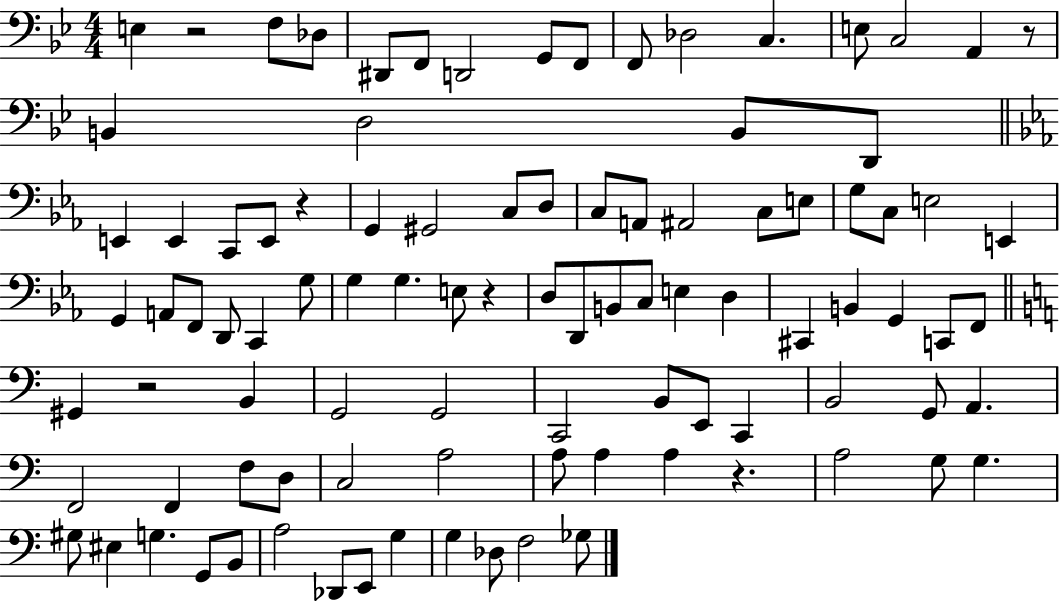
E3/q R/h F3/e Db3/e D#2/e F2/e D2/h G2/e F2/e F2/e Db3/h C3/q. E3/e C3/h A2/q R/e B2/q D3/h B2/e D2/e E2/q E2/q C2/e E2/e R/q G2/q G#2/h C3/e D3/e C3/e A2/e A#2/h C3/e E3/e G3/e C3/e E3/h E2/q G2/q A2/e F2/e D2/e C2/q G3/e G3/q G3/q. E3/e R/q D3/e D2/e B2/e C3/e E3/q D3/q C#2/q B2/q G2/q C2/e F2/e G#2/q R/h B2/q G2/h G2/h C2/h B2/e E2/e C2/q B2/h G2/e A2/q. F2/h F2/q F3/e D3/e C3/h A3/h A3/e A3/q A3/q R/q. A3/h G3/e G3/q. G#3/e E#3/q G3/q. G2/e B2/e A3/h Db2/e E2/e G3/q G3/q Db3/e F3/h Gb3/e